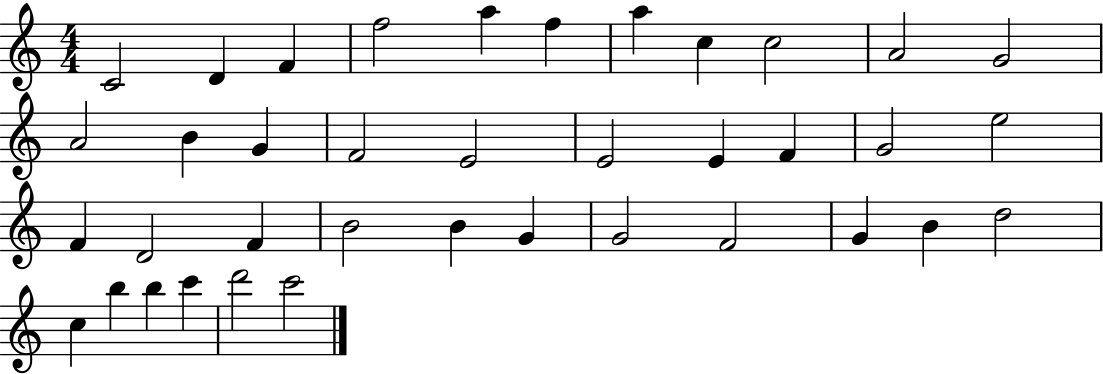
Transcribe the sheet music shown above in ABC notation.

X:1
T:
M:4/4
L:1/8
K:C
C4 D2 F2 | f4 a2 f2 | a2 c2 c4 | A4 G4 |
A4 B2 G2 | F4 E4 | E4 E2 F2 | G4 e4 |
F2 D4 F2 | B4 B2 G2 | G4 F4 | G2 B2 d4 |
c2 b2 b2 c'2 | d'4 c'4 |]